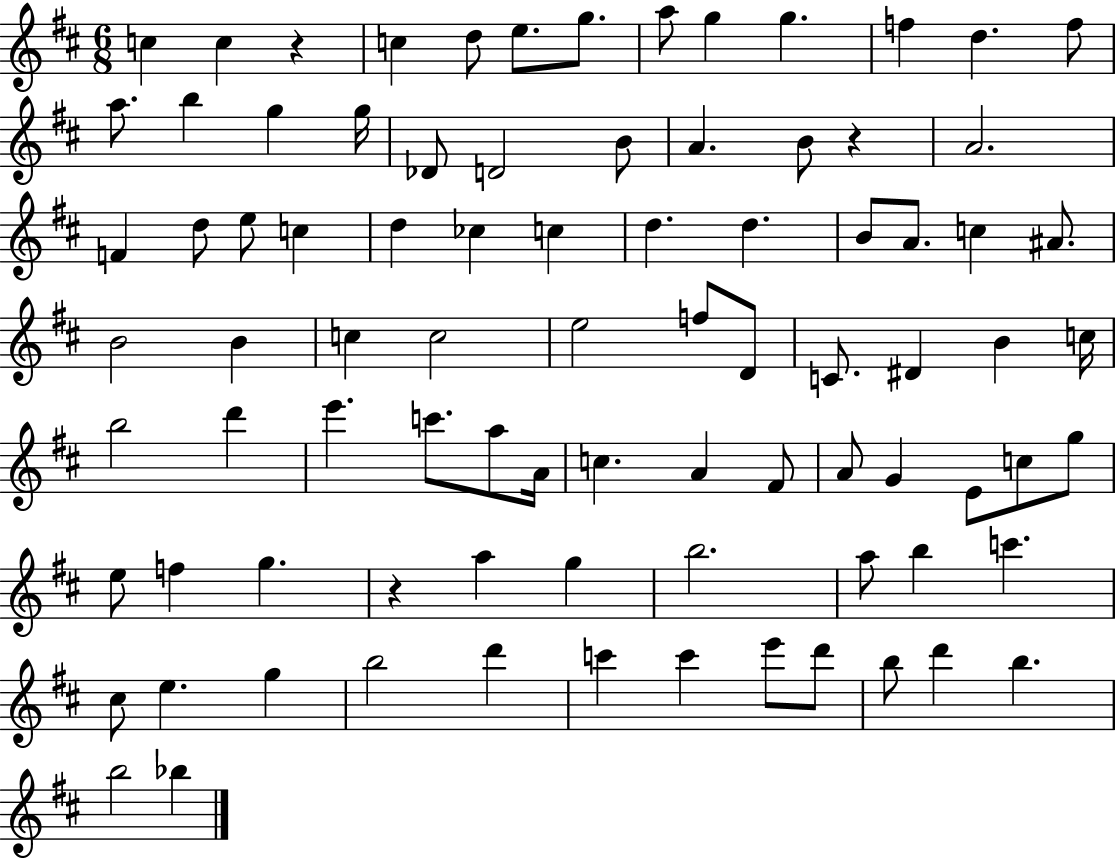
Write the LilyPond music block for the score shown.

{
  \clef treble
  \numericTimeSignature
  \time 6/8
  \key d \major
  c''4 c''4 r4 | c''4 d''8 e''8. g''8. | a''8 g''4 g''4. | f''4 d''4. f''8 | \break a''8. b''4 g''4 g''16 | des'8 d'2 b'8 | a'4. b'8 r4 | a'2. | \break f'4 d''8 e''8 c''4 | d''4 ces''4 c''4 | d''4. d''4. | b'8 a'8. c''4 ais'8. | \break b'2 b'4 | c''4 c''2 | e''2 f''8 d'8 | c'8. dis'4 b'4 c''16 | \break b''2 d'''4 | e'''4. c'''8. a''8 a'16 | c''4. a'4 fis'8 | a'8 g'4 e'8 c''8 g''8 | \break e''8 f''4 g''4. | r4 a''4 g''4 | b''2. | a''8 b''4 c'''4. | \break cis''8 e''4. g''4 | b''2 d'''4 | c'''4 c'''4 e'''8 d'''8 | b''8 d'''4 b''4. | \break b''2 bes''4 | \bar "|."
}